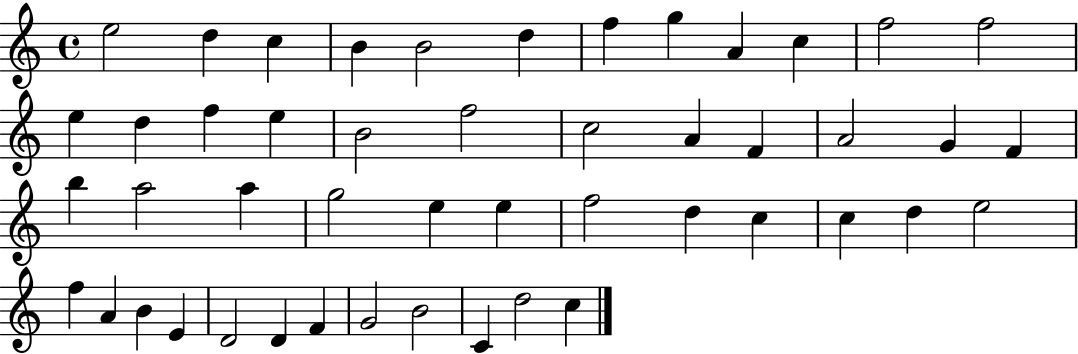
X:1
T:
M:C
L:1/8
K:C
e4 d2 c2 | B2 B4 d2 | f2 g2 A2 c2 | f4 f4 |
e2 d2 f2 e2 | B4 f4 | c4 A2 F2 | A4 G2 F2 |
b2 a4 a2 | g4 e2 e2 | f4 d2 c2 | c2 d2 e4 |
f2 A2 B2 E2 | D4 D2 F2 | G4 B4 | C2 d4 c2 |]